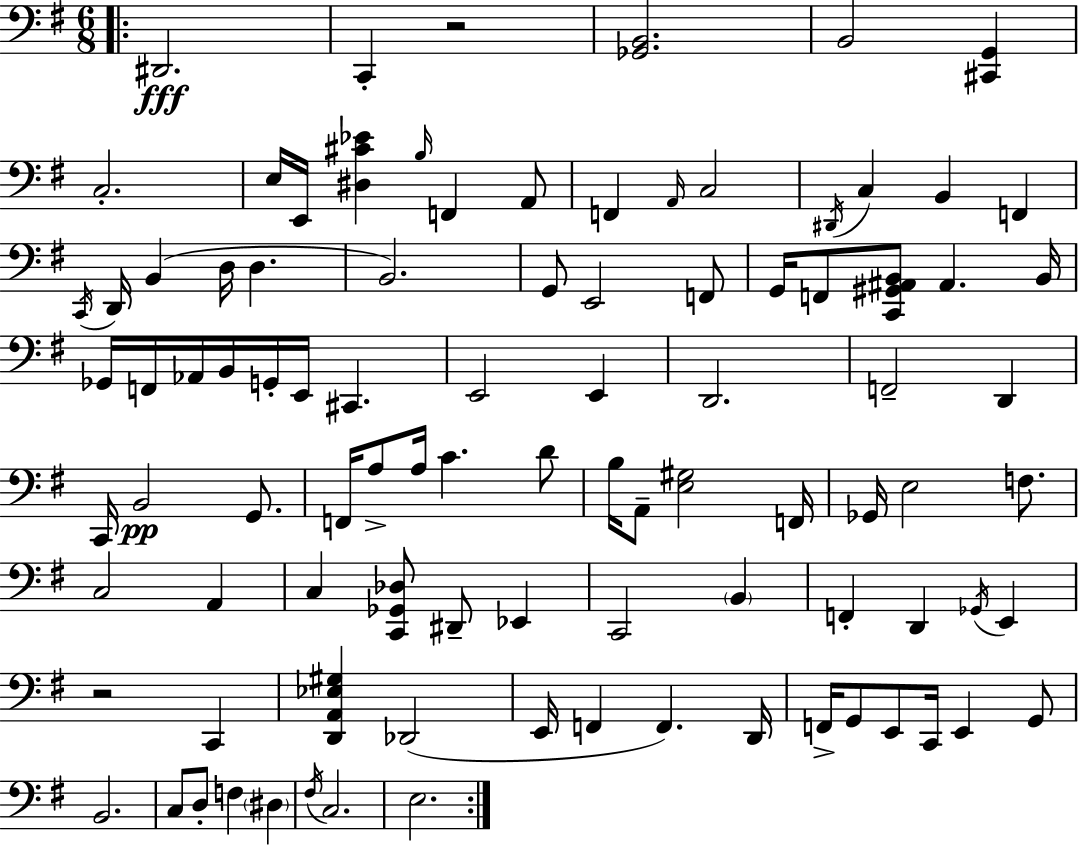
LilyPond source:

{
  \clef bass
  \numericTimeSignature
  \time 6/8
  \key g \major
  \repeat volta 2 { \bar ".|:" dis,2.\fff | c,4-. r2 | <ges, b,>2. | b,2 <cis, g,>4 | \break c2.-. | e16 e,16 <dis cis' ees'>4 \grace { b16 } f,4 a,8 | f,4 \grace { a,16 } c2 | \acciaccatura { dis,16 } c4 b,4 f,4 | \break \acciaccatura { c,16 } d,16 b,4( d16 d4. | b,2.) | g,8 e,2 f,8 | g,16 f,8 <c, gis, ais, b,>8 ais,4. b,16 | \break ges,16 f,16 aes,16 b,16 g,16-. e,16 cis,4. | e,2 e,4 | d,2. | f,2-- d,4 | \break c,16 b,2\pp g,8. | f,16 a8-> a16 c'4. d'8 | b16 a,8-- <e gis>2 f,16 | ges,16 e2 f8. | \break c2 a,4 | c4 <c, ges, des>8 dis,8-- ees,4 | c,2 \parenthesize b,4 | f,4-. d,4 \acciaccatura { ges,16 } e,4 | \break r2 c,4 | <d, a, ees gis>4 des,2( | e,16 f,4 f,4.) d,16 | f,16-> g,8 e,8 c,16 e,4 g,8 | \break b,2. | c8 d8-. f4 \parenthesize dis4 | \acciaccatura { fis16 } c2. | e2. | \break }
}